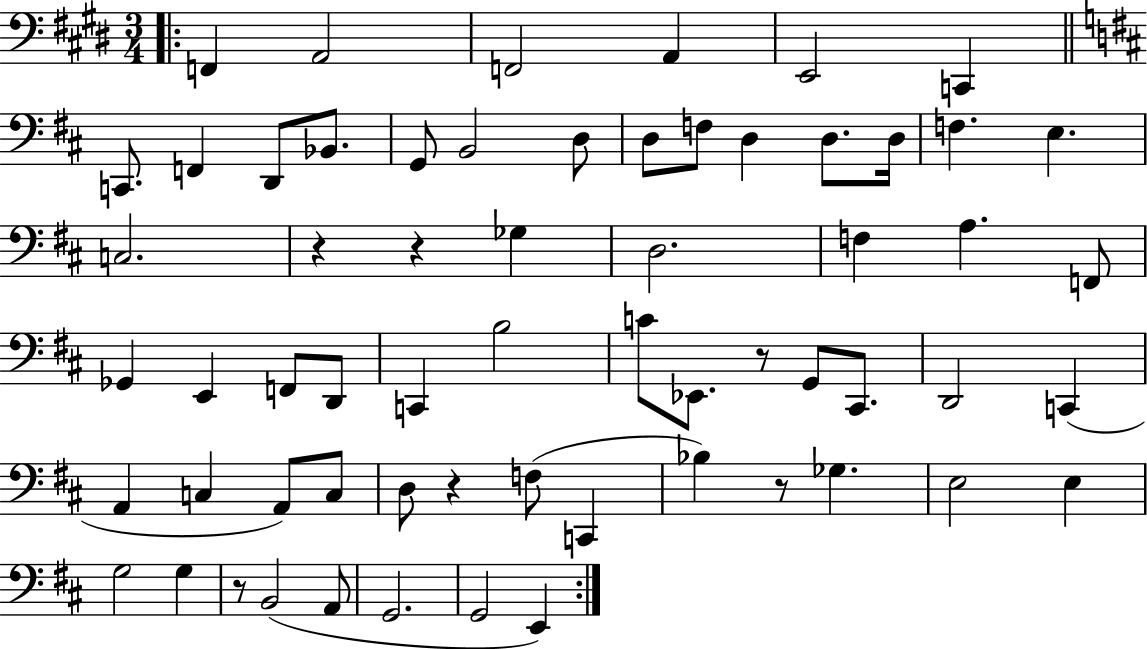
{
  \clef bass
  \numericTimeSignature
  \time 3/4
  \key e \major
  \repeat volta 2 { \bar ".|:" f,4 a,2 | f,2 a,4 | e,2 c,4 | \bar "||" \break \key d \major c,8. f,4 d,8 bes,8. | g,8 b,2 d8 | d8 f8 d4 d8. d16 | f4. e4. | \break c2. | r4 r4 ges4 | d2. | f4 a4. f,8 | \break ges,4 e,4 f,8 d,8 | c,4 b2 | c'8 ees,8. r8 g,8 cis,8. | d,2 c,4( | \break a,4 c4 a,8) c8 | d8 r4 f8( c,4 | bes4) r8 ges4. | e2 e4 | \break g2 g4 | r8 b,2( a,8 | g,2. | g,2 e,4) | \break }
}